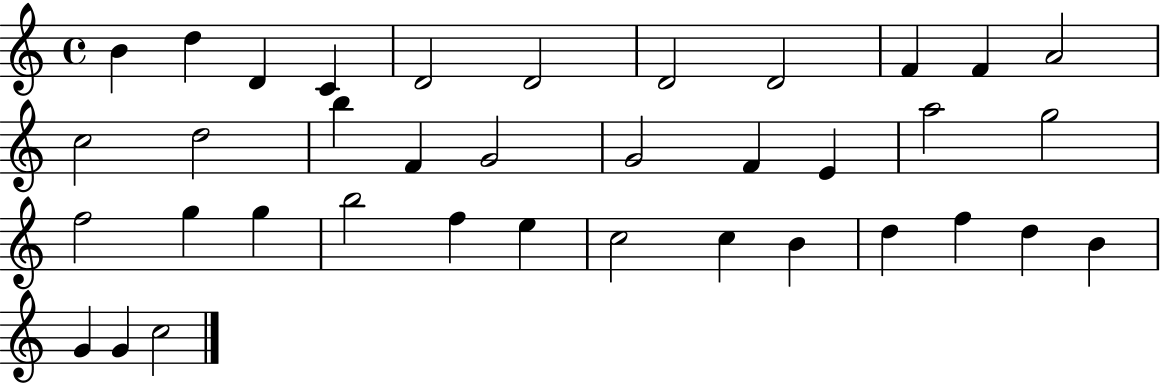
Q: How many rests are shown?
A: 0